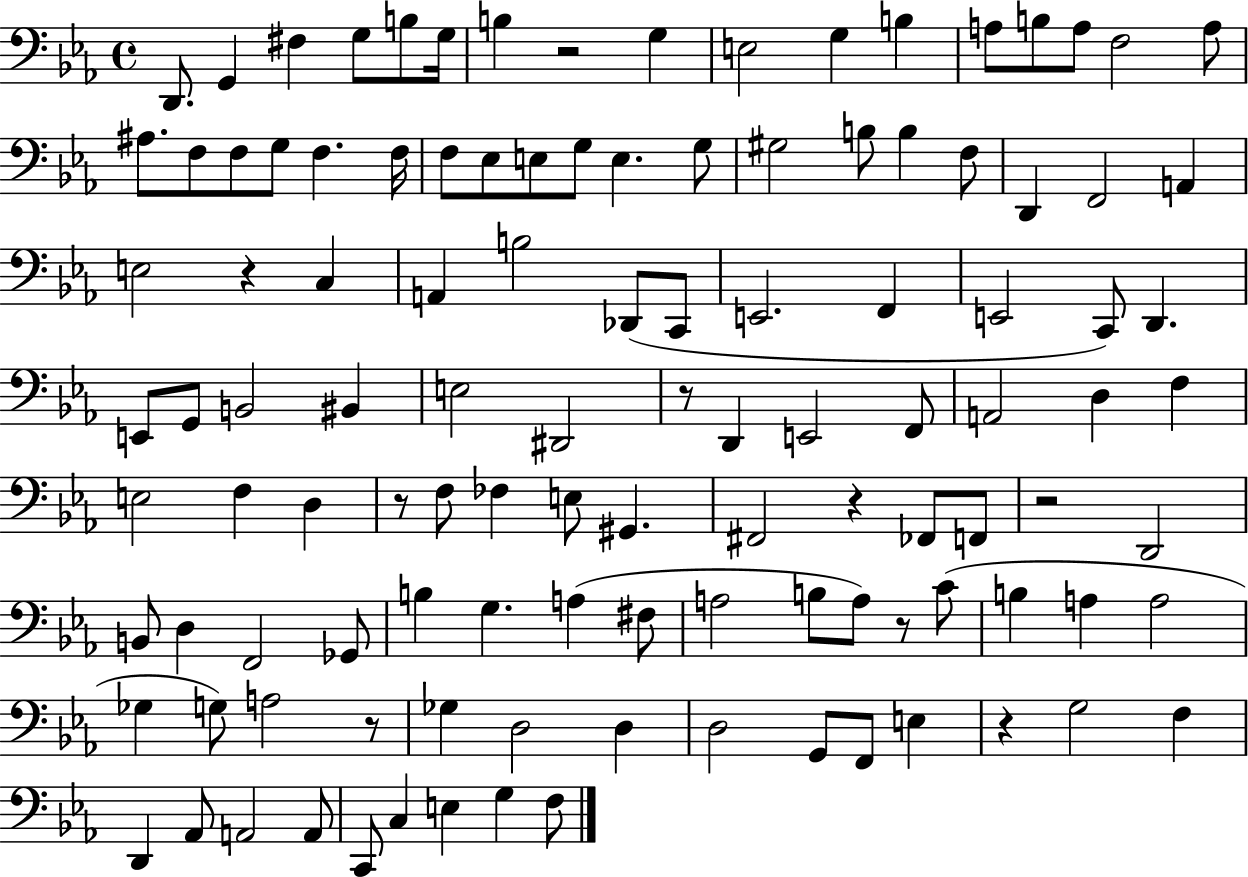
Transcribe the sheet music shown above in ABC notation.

X:1
T:
M:C
L:1/8
K:Eb clef=bass
D,,3/2 G,,2 ^F,2 G, =B, G,/2 | =B,2 z4 G,2 | =E,4 G,2 =B,2 | =A, =B, =A, F,4 =A, |
^A,3/2 F, F, G, F,3 F,/2 | F, E, =E, G, =E,3 G, | ^G,4 =B, =B,2 F, | D,,2 F,,4 =A,,2 |
=E,4 z2 C,2 | =A,,2 =B,4 (_D,, C,, | =E,,6 F,,2 | =E,,4 C,,) D,,3 |
=E,, G,, =B,,4 ^B,,2 | =E,4 ^D,,4 | z D,,2 =E,,4 F,, | =A,,4 D,2 F,2 |
=E,4 F,2 D,2 | z F, _F,2 =E, ^G,,3 | ^F,,4 z2 _F,, =F,, | z4 D,,4 |
=B,, D,2 F,,4 _G,, | =B,2 G,3 (=A,2 ^F, | =A,4 =B, =A,) z (C | =B,2 =A,2 =A,4 |
_G,2 =G,) =A,4 z | _G,2 D,4 D,2 | D,4 G,, F,, =E,2 | z2 G,4 F,2 |
D,,2 A,, =A,,4 =A,, | C,, C,2 =E,2 G,2 F, |]